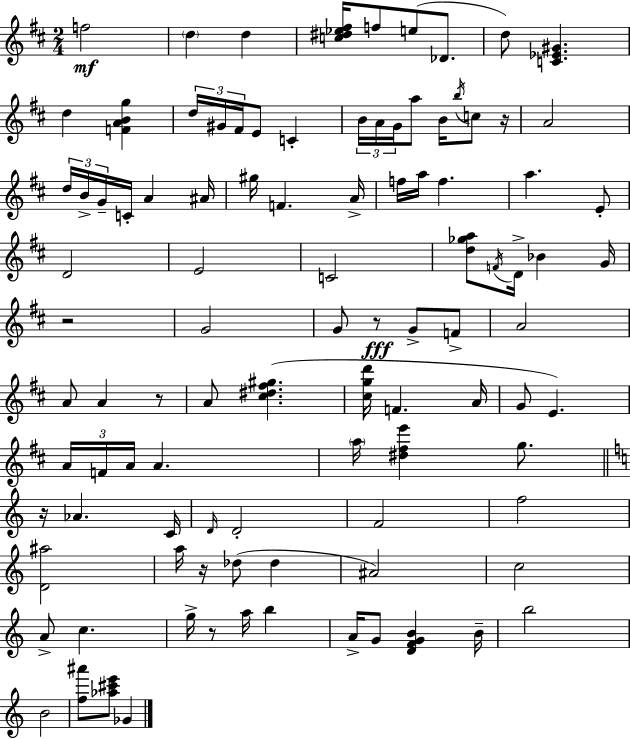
X:1
T:
M:2/4
L:1/8
K:D
!mf!=f4 | d2 d2 | [=c^d_ef]/2 =f (=e _D3/2 | d) [=C_E^G]3 |
d2 [=FABg]2 | (3d/2 ^G/2 F/2 E .=C2 | (3B/2 A/2 G/2 a B/2 {/b/2} =c z/2 | A4 |
(3d/2 !accent!B/2 !tenuto!G/2 .=C/2 A2 ^A/2 | ^g/2 =F3 !accent!A/2 | =f/2 a/2 =f3 | a3 .E |
D4 | E4 | =C4 | [d_ga] {/=F/2} !accent!D/2 _B2 =G/2 |
z4 | G4 | G !fff!z !accent!G !accent!=F | A4 |
A A2 z | A ([c^df^g]3 | [cgd']/2 =F3 A/2 | G E3) |
(3A/2 =F/2 A/2 A3 | a/2 [^dfe']2 g3/2 ||
K:C
z/2 _A3 C/2 | {D/2} .D4 | F4 | f4 |
[D^a]4 | a/2 z/2 (_d _d2 | ^A4) | c4 |
!accent!A c3 | !accent!g/2 z a/2 b2 | !accent!A/2 G [DFGB]2 !tenuto!B/2 | b4 |
B4 | [f^a'] [_a^c'e'] _G2 |]